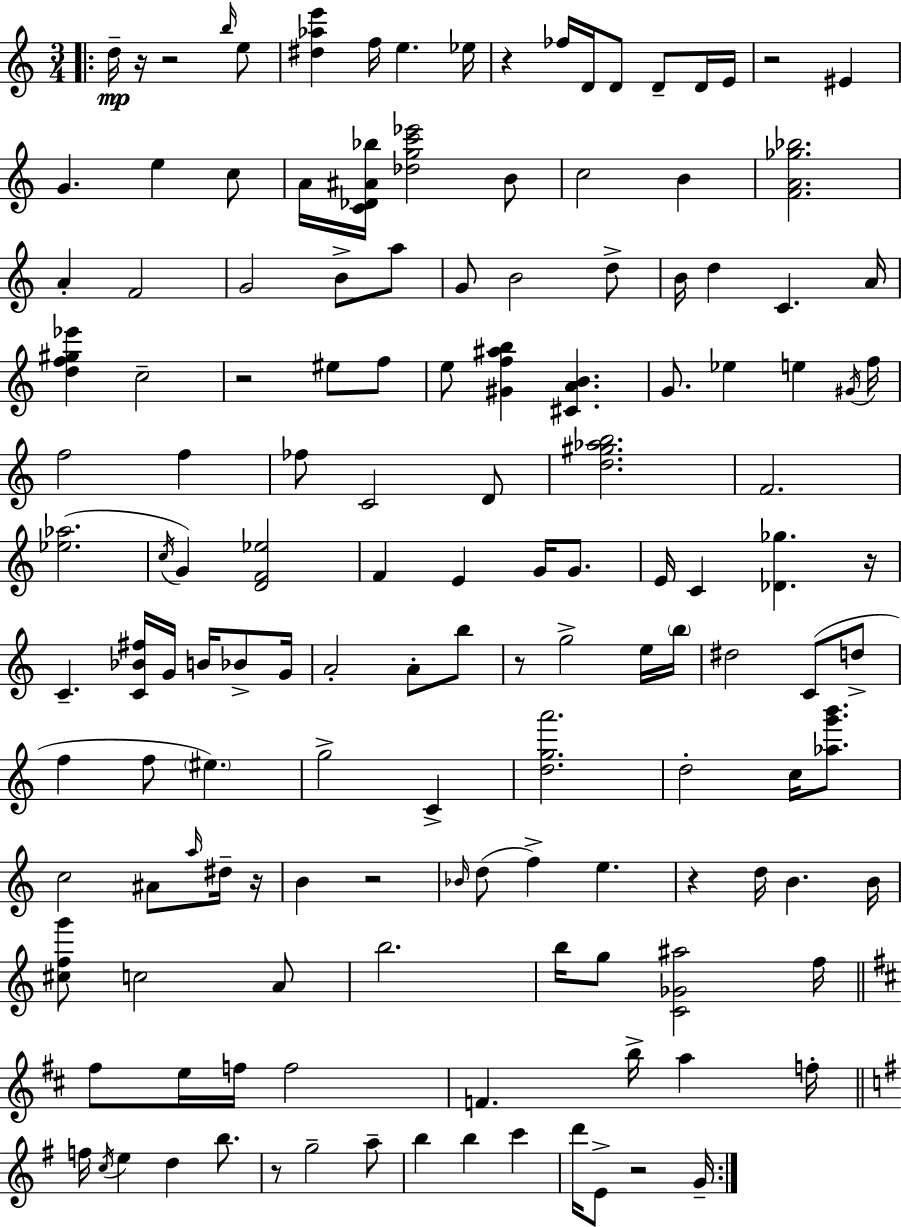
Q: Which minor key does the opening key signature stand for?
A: A minor